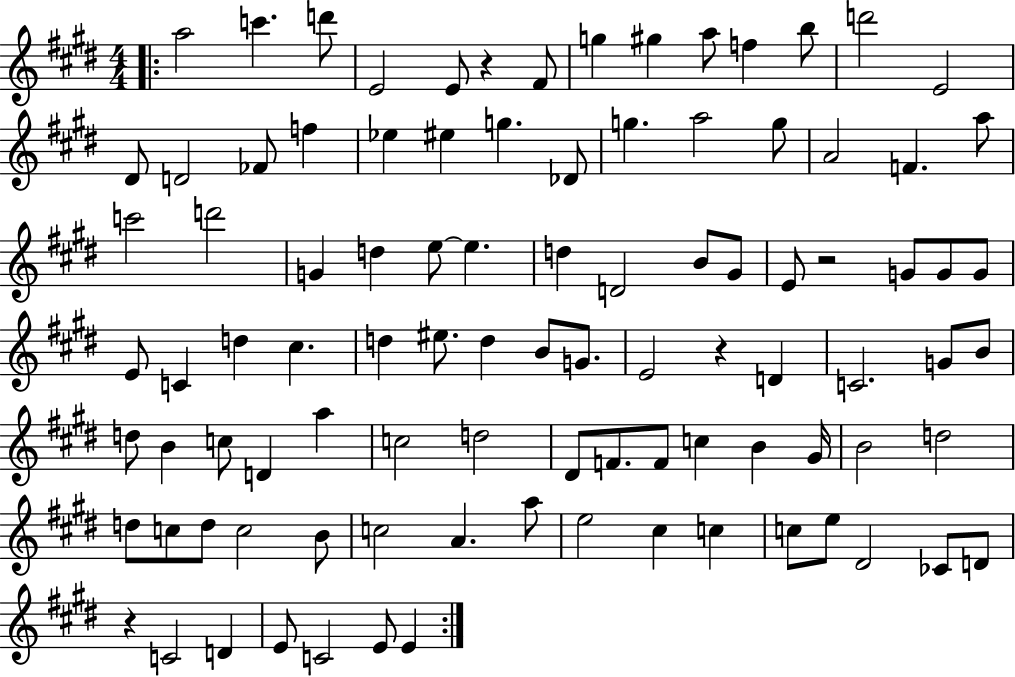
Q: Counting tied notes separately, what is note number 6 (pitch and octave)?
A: F#4